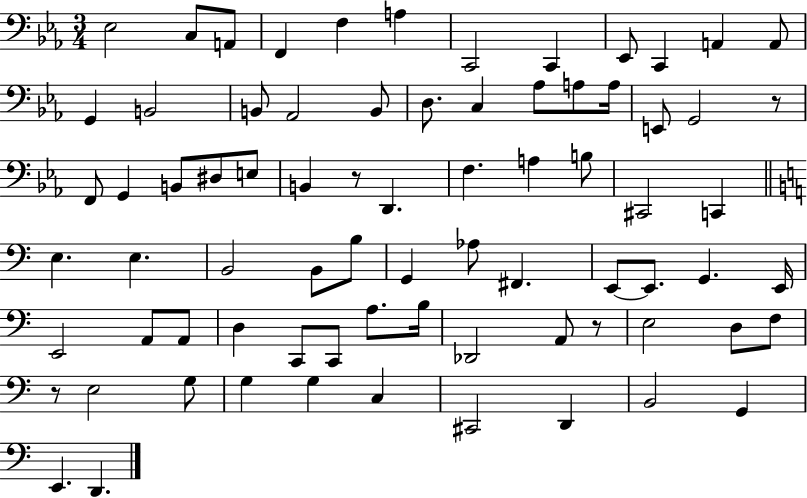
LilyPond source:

{
  \clef bass
  \numericTimeSignature
  \time 3/4
  \key ees \major
  ees2 c8 a,8 | f,4 f4 a4 | c,2 c,4 | ees,8 c,4 a,4 a,8 | \break g,4 b,2 | b,8 aes,2 b,8 | d8. c4 aes8 a8 a16 | e,8 g,2 r8 | \break f,8 g,4 b,8 dis8 e8 | b,4 r8 d,4. | f4. a4 b8 | cis,2 c,4 | \break \bar "||" \break \key c \major e4. e4. | b,2 b,8 b8 | g,4 aes8 fis,4. | e,8~ e,8. g,4. e,16 | \break e,2 a,8 a,8 | d4 c,8 c,8 a8. b16 | des,2 a,8 r8 | e2 d8 f8 | \break r8 e2 g8 | g4 g4 c4 | cis,2 d,4 | b,2 g,4 | \break e,4. d,4. | \bar "|."
}